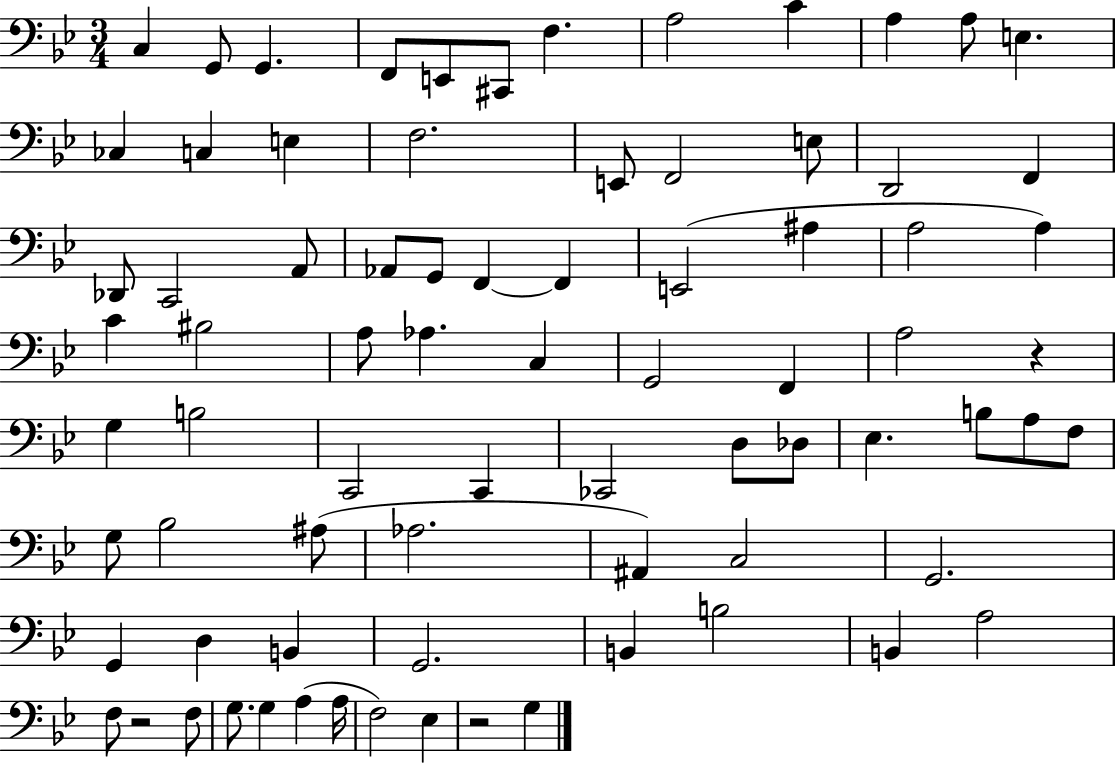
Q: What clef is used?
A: bass